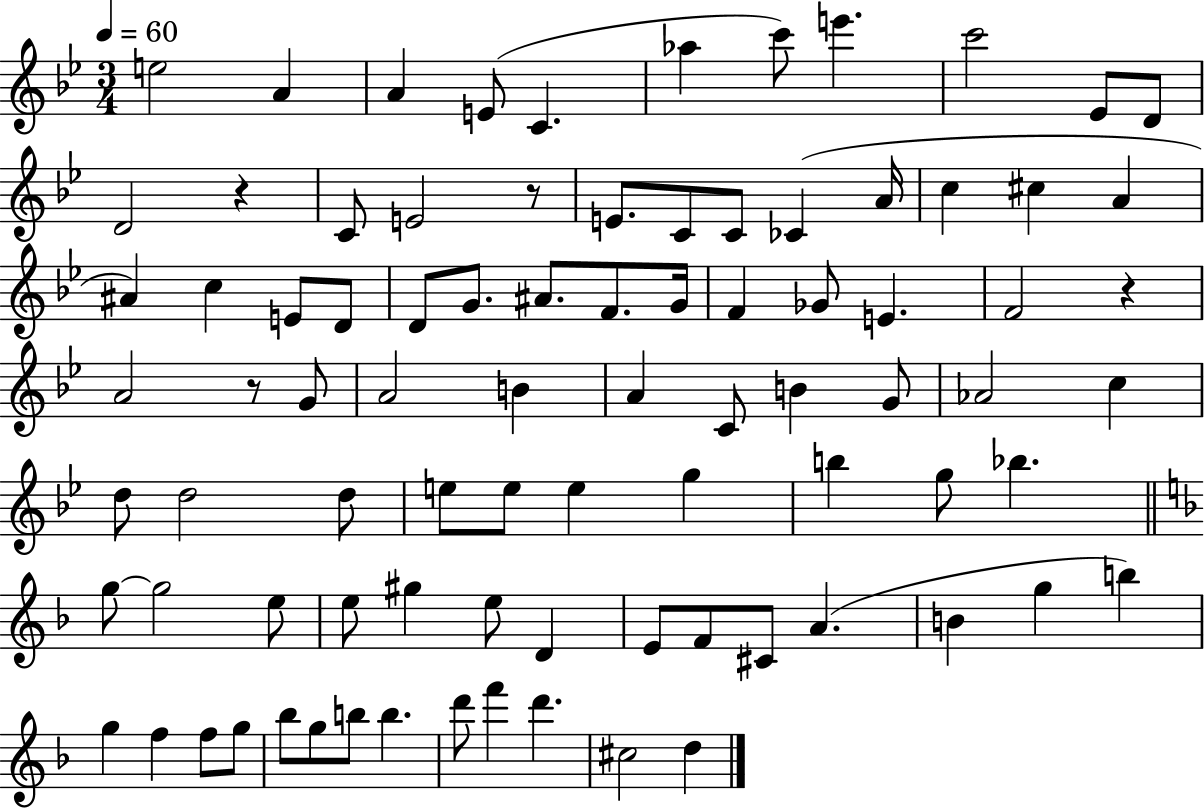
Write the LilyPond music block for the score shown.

{
  \clef treble
  \numericTimeSignature
  \time 3/4
  \key bes \major
  \tempo 4 = 60
  e''2 a'4 | a'4 e'8( c'4. | aes''4 c'''8) e'''4. | c'''2 ees'8 d'8 | \break d'2 r4 | c'8 e'2 r8 | e'8. c'8 c'8 ces'4( a'16 | c''4 cis''4 a'4 | \break ais'4) c''4 e'8 d'8 | d'8 g'8. ais'8. f'8. g'16 | f'4 ges'8 e'4. | f'2 r4 | \break a'2 r8 g'8 | a'2 b'4 | a'4 c'8 b'4 g'8 | aes'2 c''4 | \break d''8 d''2 d''8 | e''8 e''8 e''4 g''4 | b''4 g''8 bes''4. | \bar "||" \break \key f \major g''8~ g''2 e''8 | e''8 gis''4 e''8 d'4 | e'8 f'8 cis'8 a'4.( | b'4 g''4 b''4) | \break g''4 f''4 f''8 g''8 | bes''8 g''8 b''8 b''4. | d'''8 f'''4 d'''4. | cis''2 d''4 | \break \bar "|."
}